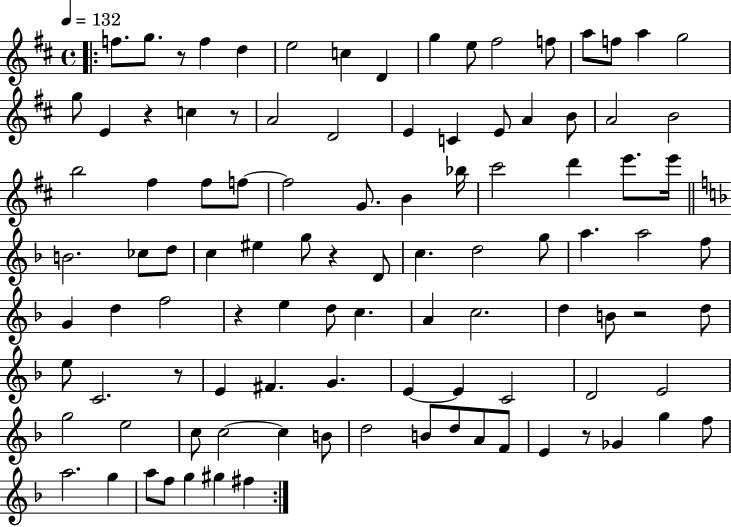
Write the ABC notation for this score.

X:1
T:
M:C
L:1/8
Q:1/4=132
K:D
|: =f3/2 g3/2 z =f2 d2 | e4 =c2 D2 | g2 e f4 =f | a =f a2 g4 |
g E2 z2 =c2 z | A4 D4 | E2 =C2 E A2 B | A4 B4 |
b4 f2 f =f- | =f4 G3/2 B2 _b/2 | c'4 d'2 e'3/2 e'/2 ||
K:F
=B6 _c d | c2 ^e2 g z2 D | c3 d4 g | a3 a4 f |
G2 d2 f4 | z2 e2 d c3 | A2 c6 | d2 =B z4 d |
e C6 z | E2 ^F3 G3 | E2- E2 C4 | D4 E4 |
g4 e4 | c c4- c2 =B | d4 =B d A F | E2 z _G2 =g2 f |
a6 g2 | a f g2 ^g2 ^f2 :|